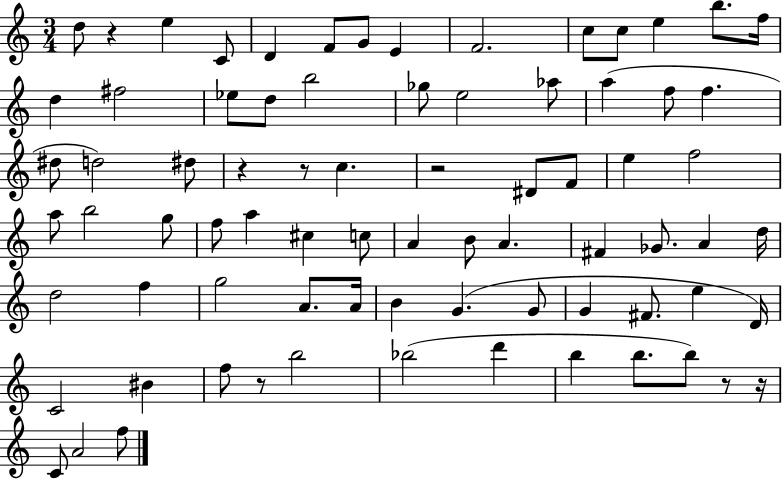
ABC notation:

X:1
T:
M:3/4
L:1/8
K:C
d z2 e2 C | D2 F G E2 | F6 | c c e2 b3/2 f/2 |
d2 ^f4 | _e d b4 | _g e4 _a | (a2 f f3 |
^d =d4) ^d | z2 z c3 | z4 ^D F | e2 f4 |
a b4 g | f a2 ^c2 =c | A2 B A3 | ^F2 _G3/2 A2 d/2 |
d4 f2 | g4 A3/2 A/2 | B2 (G3 G | G2 ^F3/2 e2 D/2) |
C4 ^B2 | f z b4 | (_b4 d'2 | b2 b3/2 b) z z/2 |
C A4 f |]